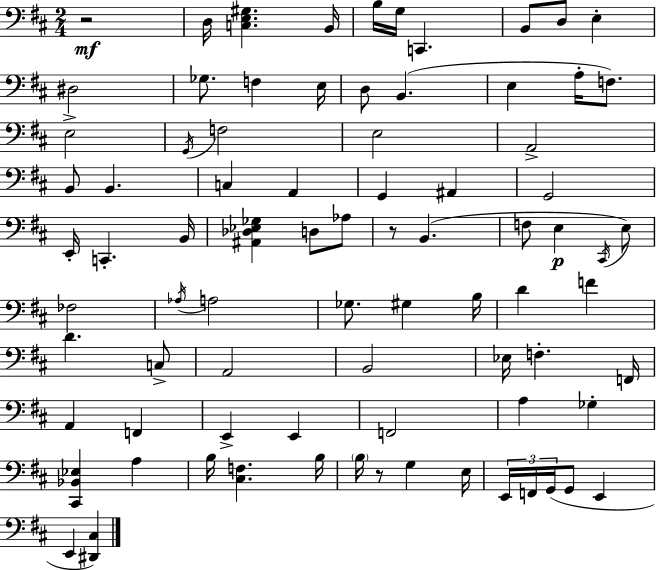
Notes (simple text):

R/h D3/s [C3,E3,G#3]/q. B2/s B3/s G3/s C2/q. B2/e D3/e E3/q D#3/h Gb3/e. F3/q E3/s D3/e B2/q. E3/q A3/s F3/e. E3/h {G2/s} F3/h E3/h A2/h B2/e B2/q. C3/q A2/q G2/q A#2/q G2/h E2/s C2/q. B2/s [A#2,Db3,Eb3,Gb3]/q D3/e Ab3/e R/e B2/q. F3/e E3/q {C#2/s} E3/e Fb3/h {Ab3/s} A3/h Gb3/e. G#3/q B3/s D4/q F4/q D4/q. C3/e A2/h B2/h Eb3/s F3/q. F2/s A2/q F2/q E2/q E2/q F2/h A3/q Gb3/q [C#2,Bb2,Eb3]/q A3/q B3/s [C#3,F3]/q. B3/s B3/s R/e G3/q E3/s 3(E2/s F2/s G2/s) G2/e E2/q E2/q [D#2,C#3]/q